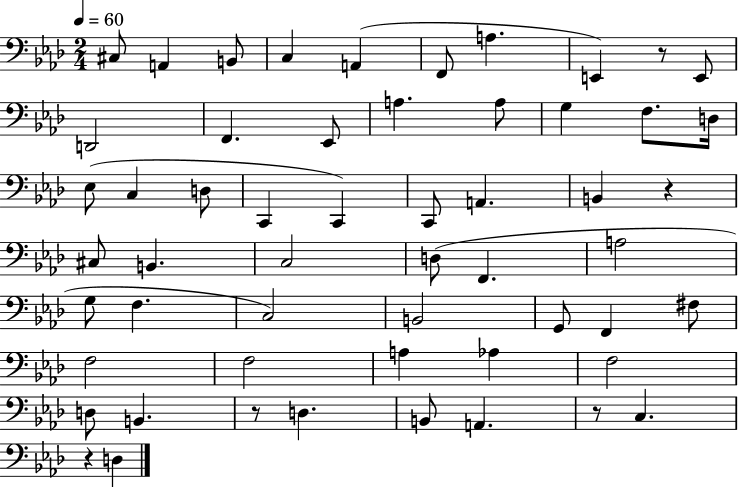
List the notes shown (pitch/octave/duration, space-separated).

C#3/e A2/q B2/e C3/q A2/q F2/e A3/q. E2/q R/e E2/e D2/h F2/q. Eb2/e A3/q. A3/e G3/q F3/e. D3/s Eb3/e C3/q D3/e C2/q C2/q C2/e A2/q. B2/q R/q C#3/e B2/q. C3/h D3/e F2/q. A3/h G3/e F3/q. C3/h B2/h G2/e F2/q F#3/e F3/h F3/h A3/q Ab3/q F3/h D3/e B2/q. R/e D3/q. B2/e A2/q. R/e C3/q. R/q D3/q